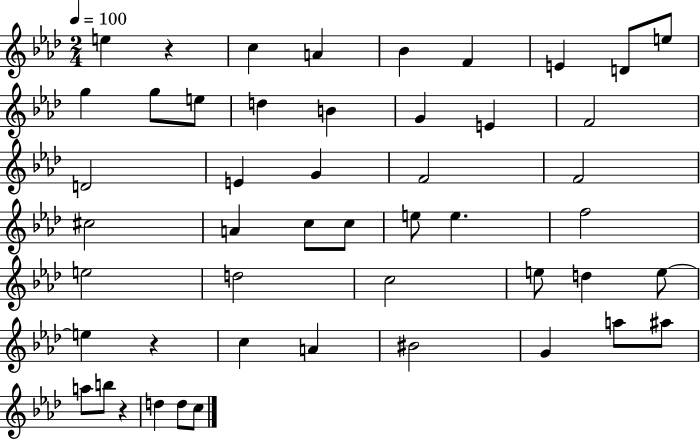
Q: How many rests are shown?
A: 3